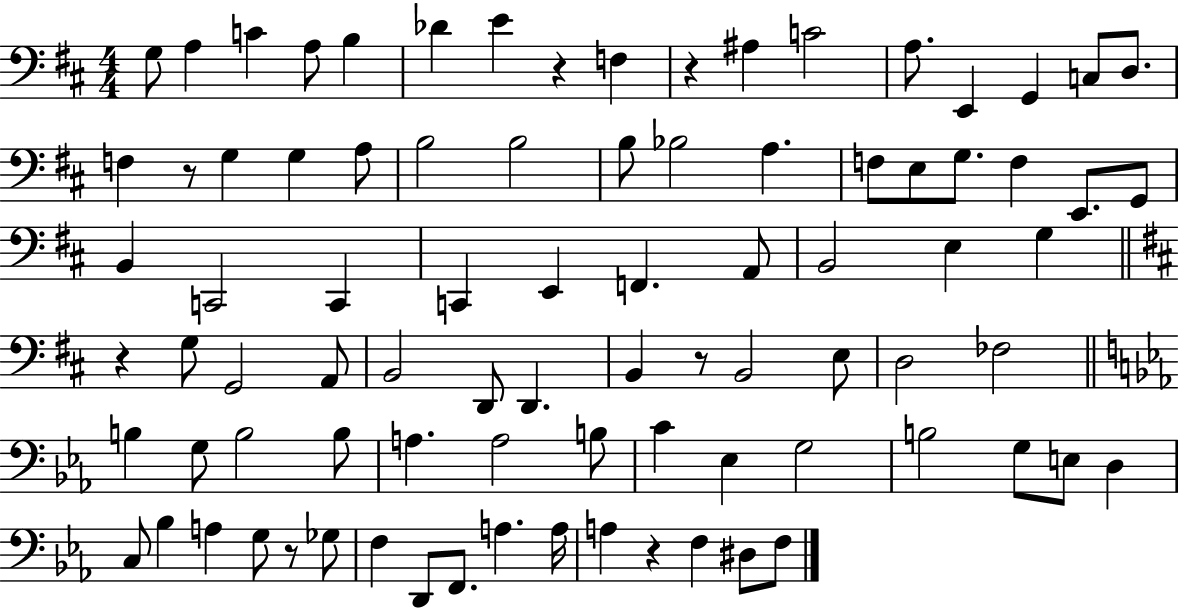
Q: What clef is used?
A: bass